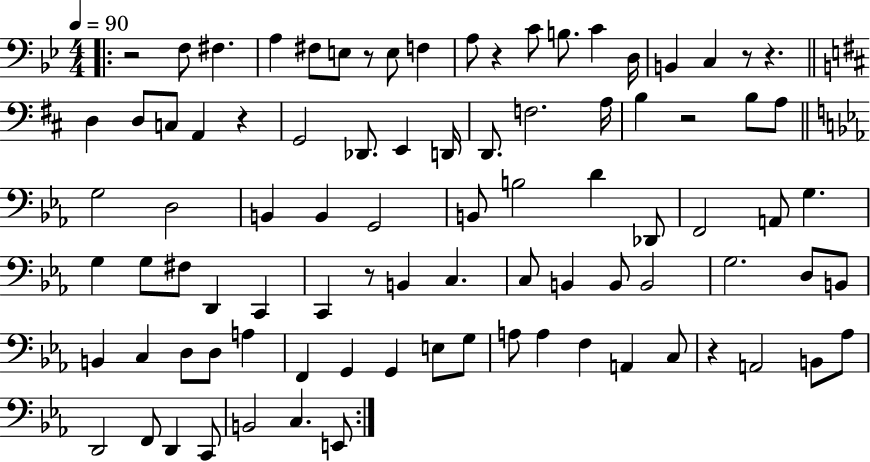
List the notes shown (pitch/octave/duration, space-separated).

R/h F3/e F#3/q. A3/q F#3/e E3/e R/e E3/e F3/q A3/e R/q C4/e B3/e. C4/q D3/s B2/q C3/q R/e R/q. D3/q D3/e C3/e A2/q R/q G2/h Db2/e. E2/q D2/s D2/e. F3/h. A3/s B3/q R/h B3/e A3/e G3/h D3/h B2/q B2/q G2/h B2/e B3/h D4/q Db2/e F2/h A2/e G3/q. G3/q G3/e F#3/e D2/q C2/q C2/q R/e B2/q C3/q. C3/e B2/q B2/e B2/h G3/h. D3/e B2/e B2/q C3/q D3/e D3/e A3/q F2/q G2/q G2/q E3/e G3/e A3/e A3/q F3/q A2/q C3/e R/q A2/h B2/e Ab3/e D2/h F2/e D2/q C2/e B2/h C3/q. E2/e